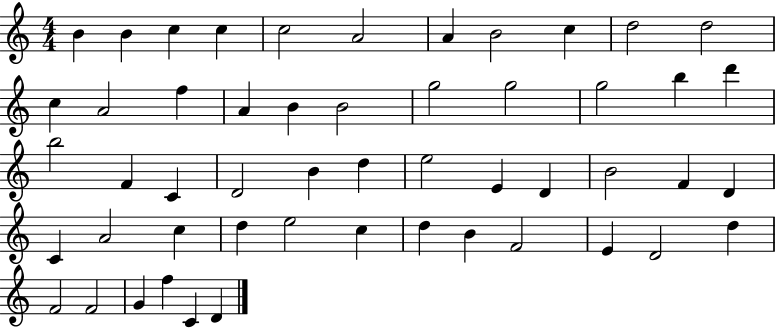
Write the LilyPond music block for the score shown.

{
  \clef treble
  \numericTimeSignature
  \time 4/4
  \key c \major
  b'4 b'4 c''4 c''4 | c''2 a'2 | a'4 b'2 c''4 | d''2 d''2 | \break c''4 a'2 f''4 | a'4 b'4 b'2 | g''2 g''2 | g''2 b''4 d'''4 | \break b''2 f'4 c'4 | d'2 b'4 d''4 | e''2 e'4 d'4 | b'2 f'4 d'4 | \break c'4 a'2 c''4 | d''4 e''2 c''4 | d''4 b'4 f'2 | e'4 d'2 d''4 | \break f'2 f'2 | g'4 f''4 c'4 d'4 | \bar "|."
}